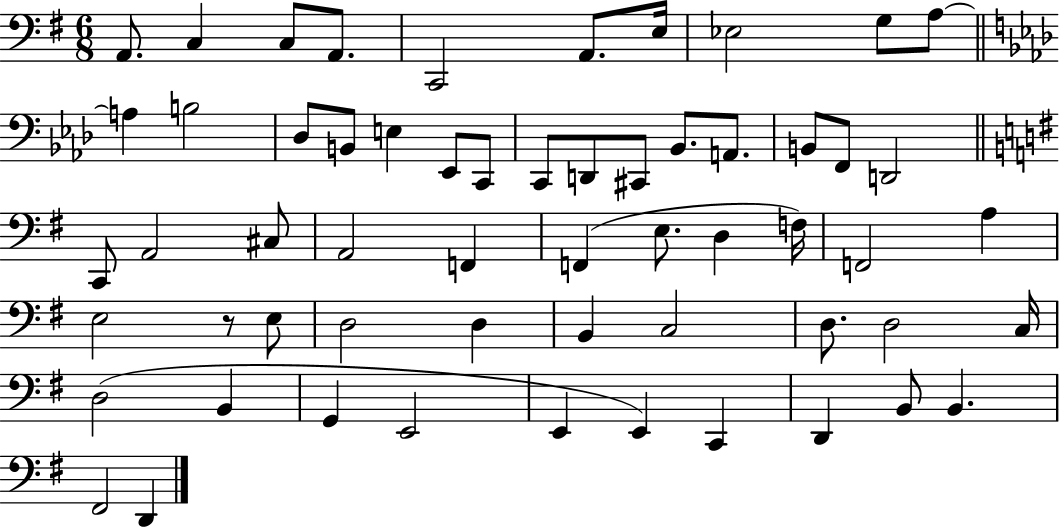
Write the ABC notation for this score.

X:1
T:
M:6/8
L:1/8
K:G clef=bass
A,,3/2 C,2 C, A,,3/2 | C,,4 A,,3/2 E,/2 | _E,4 G, A,- ||
K:Ab clef=bass
=A,2 =B,4 | D, =B,, =E,2 _E,, C,, | C,, =D,, ^C,, B,,3/2 =A,,3/2 | =B,, F,, =D,,4 ||
K:G clef=bass
C,, A,,4 ^C, | A,,4 =F,,2 | (=F,,2 E,3/2 D,2 =F,/2) | =F,,4 A,2 |
E,4 z E, | D,4 D,2 | B,,2 C,4 | D,3/2 D,4 C,/2 |
(D,4 B,,2 | G,,2 E,,4 | E,,2 E,,2) C,,2 | D,,2 B,, B,,3 |
F,,4 D,,2 |]